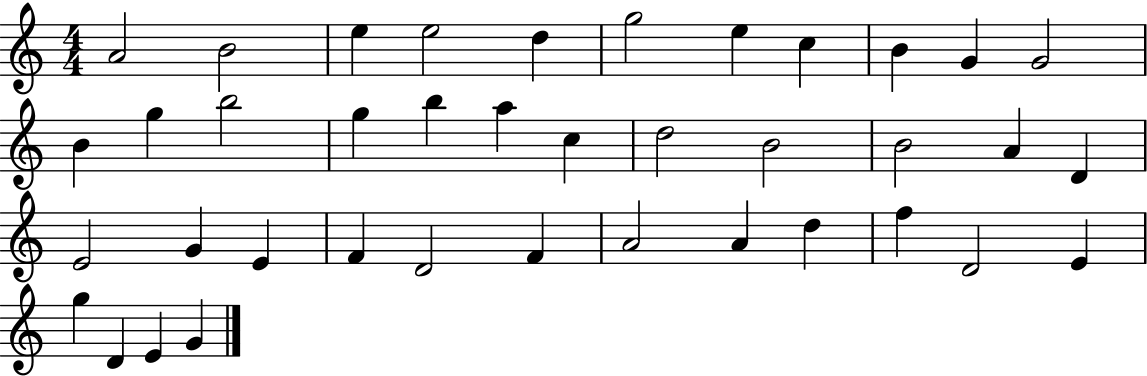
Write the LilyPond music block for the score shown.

{
  \clef treble
  \numericTimeSignature
  \time 4/4
  \key c \major
  a'2 b'2 | e''4 e''2 d''4 | g''2 e''4 c''4 | b'4 g'4 g'2 | \break b'4 g''4 b''2 | g''4 b''4 a''4 c''4 | d''2 b'2 | b'2 a'4 d'4 | \break e'2 g'4 e'4 | f'4 d'2 f'4 | a'2 a'4 d''4 | f''4 d'2 e'4 | \break g''4 d'4 e'4 g'4 | \bar "|."
}